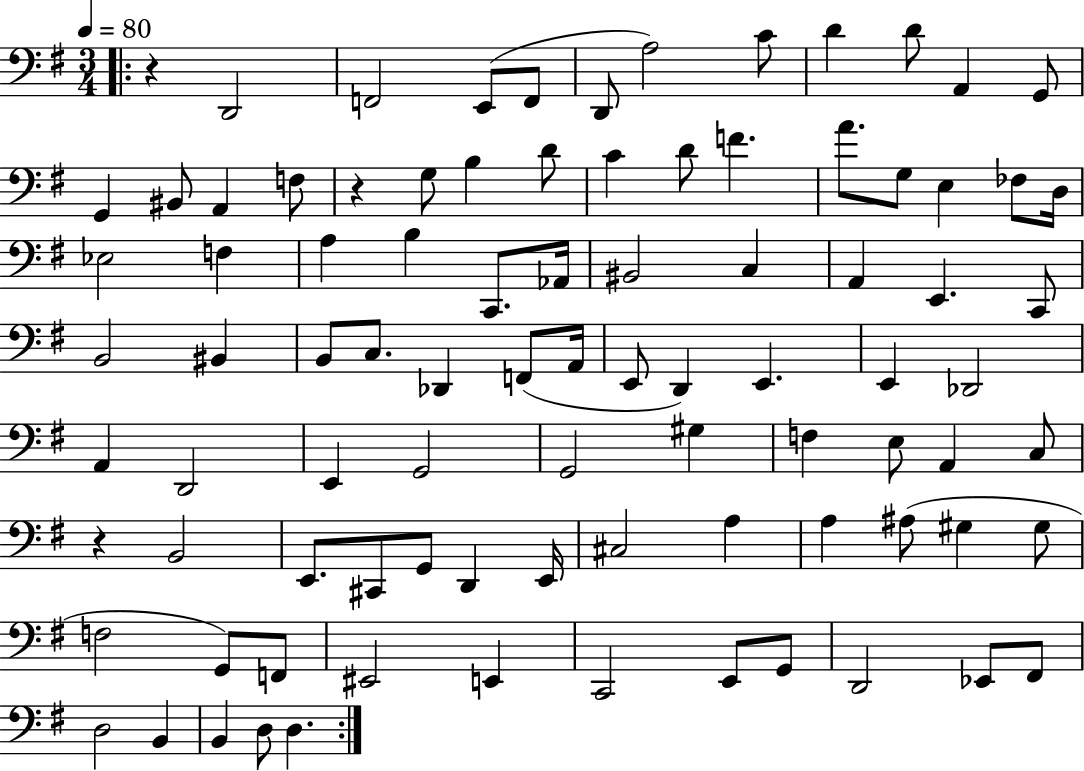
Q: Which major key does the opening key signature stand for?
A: G major